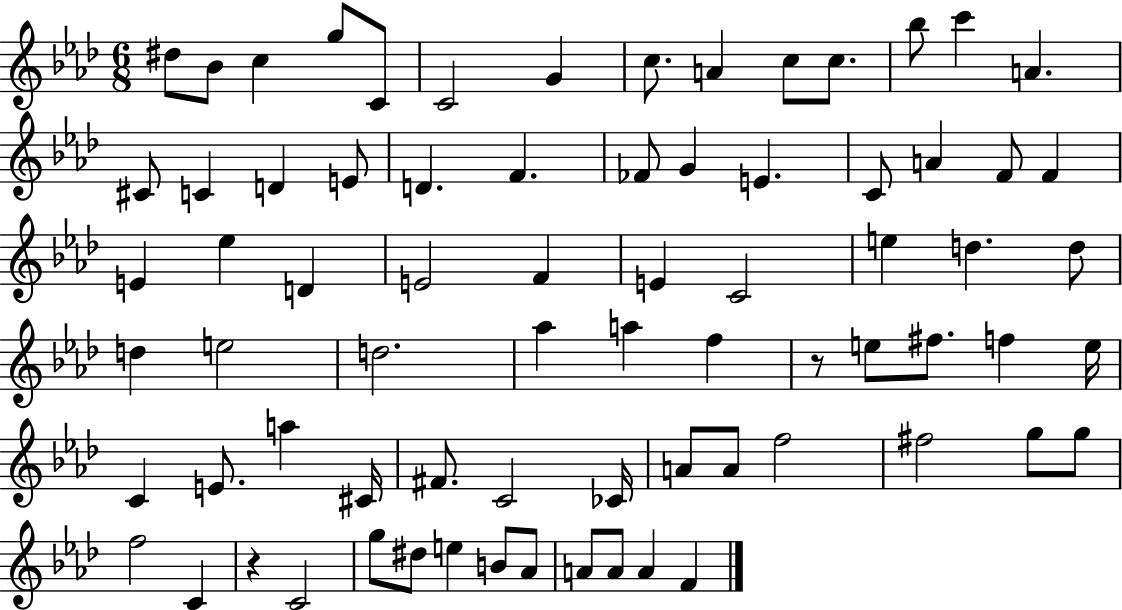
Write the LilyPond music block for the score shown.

{
  \clef treble
  \numericTimeSignature
  \time 6/8
  \key aes \major
  dis''8 bes'8 c''4 g''8 c'8 | c'2 g'4 | c''8. a'4 c''8 c''8. | bes''8 c'''4 a'4. | \break cis'8 c'4 d'4 e'8 | d'4. f'4. | fes'8 g'4 e'4. | c'8 a'4 f'8 f'4 | \break e'4 ees''4 d'4 | e'2 f'4 | e'4 c'2 | e''4 d''4. d''8 | \break d''4 e''2 | d''2. | aes''4 a''4 f''4 | r8 e''8 fis''8. f''4 e''16 | \break c'4 e'8. a''4 cis'16 | fis'8. c'2 ces'16 | a'8 a'8 f''2 | fis''2 g''8 g''8 | \break f''2 c'4 | r4 c'2 | g''8 dis''8 e''4 b'8 aes'8 | a'8 a'8 a'4 f'4 | \break \bar "|."
}